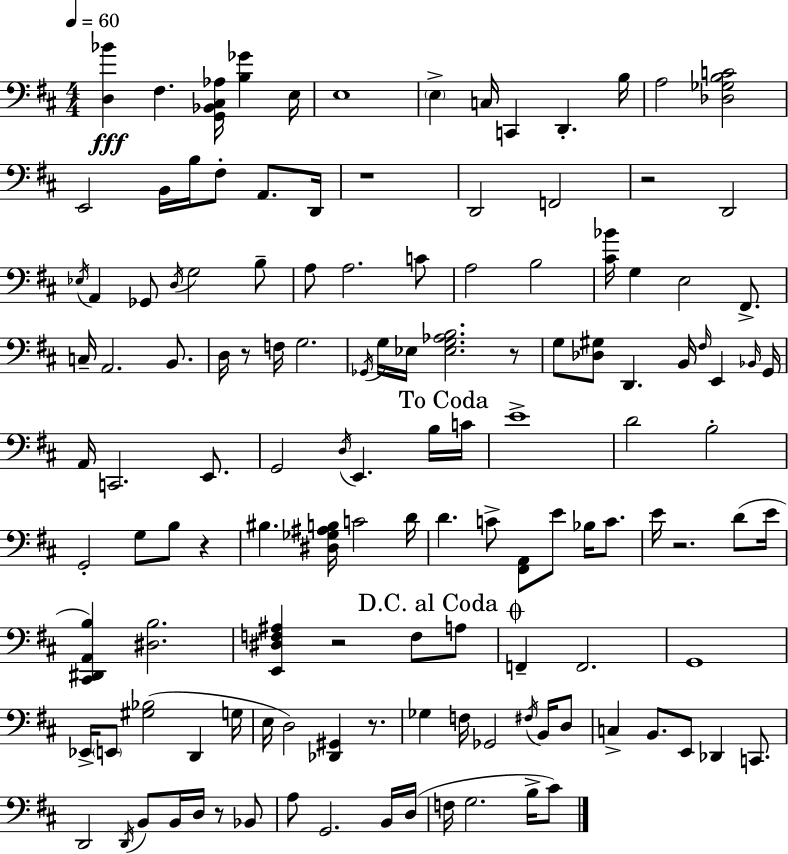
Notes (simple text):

[D3,Bb4]/q F#3/q. [G2,Bb2,C#3,Ab3]/s [B3,Gb4]/q E3/s E3/w E3/q C3/s C2/q D2/q. B3/s A3/h [Db3,Gb3,B3,C4]/h E2/h B2/s B3/s F#3/e A2/e. D2/s R/w D2/h F2/h R/h D2/h {Eb3/s} A2/q Gb2/e {D3/s} G3/h B3/e A3/e A3/h. C4/e A3/h B3/h [C#4,Bb4]/s G3/q E3/h F#2/e. C3/s A2/h. B2/e. D3/s R/e F3/s G3/h. {Gb2/s} G3/s Eb3/s [Eb3,G3,Ab3,B3]/h. R/e G3/e [Db3,G#3]/e D2/q. B2/s {F#3/s} E2/q {Bb2/s} G2/s A2/s C2/h. E2/e. G2/h {D3/s} E2/q. B3/s C4/s E4/w D4/h B3/h G2/h G3/e B3/e R/q B#3/q. [D#3,Gb3,A#3,B3]/s C4/h D4/s D4/q. C4/e [F#2,A2]/e E4/e Bb3/s C4/e. E4/s R/h. D4/e E4/s [C#2,D#2,A2,B3]/q [D#3,B3]/h. [E2,D#3,F3,A#3]/q R/h F3/e A3/e F2/q F2/h. G2/w Eb2/s E2/e [G#3,Bb3]/h D2/q G3/s E3/s D3/h [Db2,G#2]/q R/e. Gb3/q F3/s Gb2/h {F#3/s} B2/s D3/e C3/q B2/e. E2/e Db2/q C2/e. D2/h {D2/s} B2/e B2/s D3/s R/e Bb2/e A3/e G2/h. B2/s D3/s F3/s G3/h. B3/s C#4/e